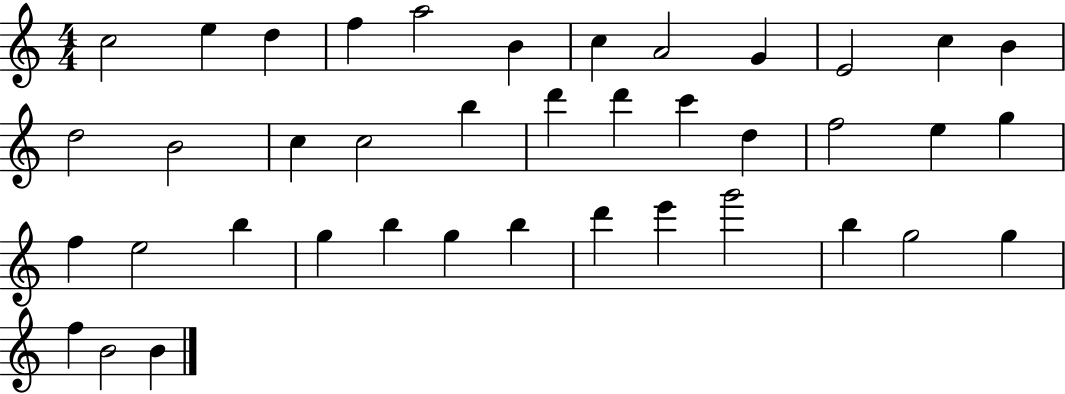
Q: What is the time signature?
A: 4/4